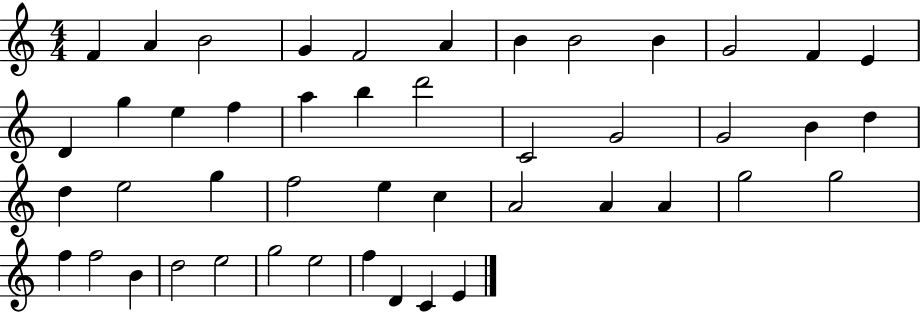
{
  \clef treble
  \numericTimeSignature
  \time 4/4
  \key c \major
  f'4 a'4 b'2 | g'4 f'2 a'4 | b'4 b'2 b'4 | g'2 f'4 e'4 | \break d'4 g''4 e''4 f''4 | a''4 b''4 d'''2 | c'2 g'2 | g'2 b'4 d''4 | \break d''4 e''2 g''4 | f''2 e''4 c''4 | a'2 a'4 a'4 | g''2 g''2 | \break f''4 f''2 b'4 | d''2 e''2 | g''2 e''2 | f''4 d'4 c'4 e'4 | \break \bar "|."
}